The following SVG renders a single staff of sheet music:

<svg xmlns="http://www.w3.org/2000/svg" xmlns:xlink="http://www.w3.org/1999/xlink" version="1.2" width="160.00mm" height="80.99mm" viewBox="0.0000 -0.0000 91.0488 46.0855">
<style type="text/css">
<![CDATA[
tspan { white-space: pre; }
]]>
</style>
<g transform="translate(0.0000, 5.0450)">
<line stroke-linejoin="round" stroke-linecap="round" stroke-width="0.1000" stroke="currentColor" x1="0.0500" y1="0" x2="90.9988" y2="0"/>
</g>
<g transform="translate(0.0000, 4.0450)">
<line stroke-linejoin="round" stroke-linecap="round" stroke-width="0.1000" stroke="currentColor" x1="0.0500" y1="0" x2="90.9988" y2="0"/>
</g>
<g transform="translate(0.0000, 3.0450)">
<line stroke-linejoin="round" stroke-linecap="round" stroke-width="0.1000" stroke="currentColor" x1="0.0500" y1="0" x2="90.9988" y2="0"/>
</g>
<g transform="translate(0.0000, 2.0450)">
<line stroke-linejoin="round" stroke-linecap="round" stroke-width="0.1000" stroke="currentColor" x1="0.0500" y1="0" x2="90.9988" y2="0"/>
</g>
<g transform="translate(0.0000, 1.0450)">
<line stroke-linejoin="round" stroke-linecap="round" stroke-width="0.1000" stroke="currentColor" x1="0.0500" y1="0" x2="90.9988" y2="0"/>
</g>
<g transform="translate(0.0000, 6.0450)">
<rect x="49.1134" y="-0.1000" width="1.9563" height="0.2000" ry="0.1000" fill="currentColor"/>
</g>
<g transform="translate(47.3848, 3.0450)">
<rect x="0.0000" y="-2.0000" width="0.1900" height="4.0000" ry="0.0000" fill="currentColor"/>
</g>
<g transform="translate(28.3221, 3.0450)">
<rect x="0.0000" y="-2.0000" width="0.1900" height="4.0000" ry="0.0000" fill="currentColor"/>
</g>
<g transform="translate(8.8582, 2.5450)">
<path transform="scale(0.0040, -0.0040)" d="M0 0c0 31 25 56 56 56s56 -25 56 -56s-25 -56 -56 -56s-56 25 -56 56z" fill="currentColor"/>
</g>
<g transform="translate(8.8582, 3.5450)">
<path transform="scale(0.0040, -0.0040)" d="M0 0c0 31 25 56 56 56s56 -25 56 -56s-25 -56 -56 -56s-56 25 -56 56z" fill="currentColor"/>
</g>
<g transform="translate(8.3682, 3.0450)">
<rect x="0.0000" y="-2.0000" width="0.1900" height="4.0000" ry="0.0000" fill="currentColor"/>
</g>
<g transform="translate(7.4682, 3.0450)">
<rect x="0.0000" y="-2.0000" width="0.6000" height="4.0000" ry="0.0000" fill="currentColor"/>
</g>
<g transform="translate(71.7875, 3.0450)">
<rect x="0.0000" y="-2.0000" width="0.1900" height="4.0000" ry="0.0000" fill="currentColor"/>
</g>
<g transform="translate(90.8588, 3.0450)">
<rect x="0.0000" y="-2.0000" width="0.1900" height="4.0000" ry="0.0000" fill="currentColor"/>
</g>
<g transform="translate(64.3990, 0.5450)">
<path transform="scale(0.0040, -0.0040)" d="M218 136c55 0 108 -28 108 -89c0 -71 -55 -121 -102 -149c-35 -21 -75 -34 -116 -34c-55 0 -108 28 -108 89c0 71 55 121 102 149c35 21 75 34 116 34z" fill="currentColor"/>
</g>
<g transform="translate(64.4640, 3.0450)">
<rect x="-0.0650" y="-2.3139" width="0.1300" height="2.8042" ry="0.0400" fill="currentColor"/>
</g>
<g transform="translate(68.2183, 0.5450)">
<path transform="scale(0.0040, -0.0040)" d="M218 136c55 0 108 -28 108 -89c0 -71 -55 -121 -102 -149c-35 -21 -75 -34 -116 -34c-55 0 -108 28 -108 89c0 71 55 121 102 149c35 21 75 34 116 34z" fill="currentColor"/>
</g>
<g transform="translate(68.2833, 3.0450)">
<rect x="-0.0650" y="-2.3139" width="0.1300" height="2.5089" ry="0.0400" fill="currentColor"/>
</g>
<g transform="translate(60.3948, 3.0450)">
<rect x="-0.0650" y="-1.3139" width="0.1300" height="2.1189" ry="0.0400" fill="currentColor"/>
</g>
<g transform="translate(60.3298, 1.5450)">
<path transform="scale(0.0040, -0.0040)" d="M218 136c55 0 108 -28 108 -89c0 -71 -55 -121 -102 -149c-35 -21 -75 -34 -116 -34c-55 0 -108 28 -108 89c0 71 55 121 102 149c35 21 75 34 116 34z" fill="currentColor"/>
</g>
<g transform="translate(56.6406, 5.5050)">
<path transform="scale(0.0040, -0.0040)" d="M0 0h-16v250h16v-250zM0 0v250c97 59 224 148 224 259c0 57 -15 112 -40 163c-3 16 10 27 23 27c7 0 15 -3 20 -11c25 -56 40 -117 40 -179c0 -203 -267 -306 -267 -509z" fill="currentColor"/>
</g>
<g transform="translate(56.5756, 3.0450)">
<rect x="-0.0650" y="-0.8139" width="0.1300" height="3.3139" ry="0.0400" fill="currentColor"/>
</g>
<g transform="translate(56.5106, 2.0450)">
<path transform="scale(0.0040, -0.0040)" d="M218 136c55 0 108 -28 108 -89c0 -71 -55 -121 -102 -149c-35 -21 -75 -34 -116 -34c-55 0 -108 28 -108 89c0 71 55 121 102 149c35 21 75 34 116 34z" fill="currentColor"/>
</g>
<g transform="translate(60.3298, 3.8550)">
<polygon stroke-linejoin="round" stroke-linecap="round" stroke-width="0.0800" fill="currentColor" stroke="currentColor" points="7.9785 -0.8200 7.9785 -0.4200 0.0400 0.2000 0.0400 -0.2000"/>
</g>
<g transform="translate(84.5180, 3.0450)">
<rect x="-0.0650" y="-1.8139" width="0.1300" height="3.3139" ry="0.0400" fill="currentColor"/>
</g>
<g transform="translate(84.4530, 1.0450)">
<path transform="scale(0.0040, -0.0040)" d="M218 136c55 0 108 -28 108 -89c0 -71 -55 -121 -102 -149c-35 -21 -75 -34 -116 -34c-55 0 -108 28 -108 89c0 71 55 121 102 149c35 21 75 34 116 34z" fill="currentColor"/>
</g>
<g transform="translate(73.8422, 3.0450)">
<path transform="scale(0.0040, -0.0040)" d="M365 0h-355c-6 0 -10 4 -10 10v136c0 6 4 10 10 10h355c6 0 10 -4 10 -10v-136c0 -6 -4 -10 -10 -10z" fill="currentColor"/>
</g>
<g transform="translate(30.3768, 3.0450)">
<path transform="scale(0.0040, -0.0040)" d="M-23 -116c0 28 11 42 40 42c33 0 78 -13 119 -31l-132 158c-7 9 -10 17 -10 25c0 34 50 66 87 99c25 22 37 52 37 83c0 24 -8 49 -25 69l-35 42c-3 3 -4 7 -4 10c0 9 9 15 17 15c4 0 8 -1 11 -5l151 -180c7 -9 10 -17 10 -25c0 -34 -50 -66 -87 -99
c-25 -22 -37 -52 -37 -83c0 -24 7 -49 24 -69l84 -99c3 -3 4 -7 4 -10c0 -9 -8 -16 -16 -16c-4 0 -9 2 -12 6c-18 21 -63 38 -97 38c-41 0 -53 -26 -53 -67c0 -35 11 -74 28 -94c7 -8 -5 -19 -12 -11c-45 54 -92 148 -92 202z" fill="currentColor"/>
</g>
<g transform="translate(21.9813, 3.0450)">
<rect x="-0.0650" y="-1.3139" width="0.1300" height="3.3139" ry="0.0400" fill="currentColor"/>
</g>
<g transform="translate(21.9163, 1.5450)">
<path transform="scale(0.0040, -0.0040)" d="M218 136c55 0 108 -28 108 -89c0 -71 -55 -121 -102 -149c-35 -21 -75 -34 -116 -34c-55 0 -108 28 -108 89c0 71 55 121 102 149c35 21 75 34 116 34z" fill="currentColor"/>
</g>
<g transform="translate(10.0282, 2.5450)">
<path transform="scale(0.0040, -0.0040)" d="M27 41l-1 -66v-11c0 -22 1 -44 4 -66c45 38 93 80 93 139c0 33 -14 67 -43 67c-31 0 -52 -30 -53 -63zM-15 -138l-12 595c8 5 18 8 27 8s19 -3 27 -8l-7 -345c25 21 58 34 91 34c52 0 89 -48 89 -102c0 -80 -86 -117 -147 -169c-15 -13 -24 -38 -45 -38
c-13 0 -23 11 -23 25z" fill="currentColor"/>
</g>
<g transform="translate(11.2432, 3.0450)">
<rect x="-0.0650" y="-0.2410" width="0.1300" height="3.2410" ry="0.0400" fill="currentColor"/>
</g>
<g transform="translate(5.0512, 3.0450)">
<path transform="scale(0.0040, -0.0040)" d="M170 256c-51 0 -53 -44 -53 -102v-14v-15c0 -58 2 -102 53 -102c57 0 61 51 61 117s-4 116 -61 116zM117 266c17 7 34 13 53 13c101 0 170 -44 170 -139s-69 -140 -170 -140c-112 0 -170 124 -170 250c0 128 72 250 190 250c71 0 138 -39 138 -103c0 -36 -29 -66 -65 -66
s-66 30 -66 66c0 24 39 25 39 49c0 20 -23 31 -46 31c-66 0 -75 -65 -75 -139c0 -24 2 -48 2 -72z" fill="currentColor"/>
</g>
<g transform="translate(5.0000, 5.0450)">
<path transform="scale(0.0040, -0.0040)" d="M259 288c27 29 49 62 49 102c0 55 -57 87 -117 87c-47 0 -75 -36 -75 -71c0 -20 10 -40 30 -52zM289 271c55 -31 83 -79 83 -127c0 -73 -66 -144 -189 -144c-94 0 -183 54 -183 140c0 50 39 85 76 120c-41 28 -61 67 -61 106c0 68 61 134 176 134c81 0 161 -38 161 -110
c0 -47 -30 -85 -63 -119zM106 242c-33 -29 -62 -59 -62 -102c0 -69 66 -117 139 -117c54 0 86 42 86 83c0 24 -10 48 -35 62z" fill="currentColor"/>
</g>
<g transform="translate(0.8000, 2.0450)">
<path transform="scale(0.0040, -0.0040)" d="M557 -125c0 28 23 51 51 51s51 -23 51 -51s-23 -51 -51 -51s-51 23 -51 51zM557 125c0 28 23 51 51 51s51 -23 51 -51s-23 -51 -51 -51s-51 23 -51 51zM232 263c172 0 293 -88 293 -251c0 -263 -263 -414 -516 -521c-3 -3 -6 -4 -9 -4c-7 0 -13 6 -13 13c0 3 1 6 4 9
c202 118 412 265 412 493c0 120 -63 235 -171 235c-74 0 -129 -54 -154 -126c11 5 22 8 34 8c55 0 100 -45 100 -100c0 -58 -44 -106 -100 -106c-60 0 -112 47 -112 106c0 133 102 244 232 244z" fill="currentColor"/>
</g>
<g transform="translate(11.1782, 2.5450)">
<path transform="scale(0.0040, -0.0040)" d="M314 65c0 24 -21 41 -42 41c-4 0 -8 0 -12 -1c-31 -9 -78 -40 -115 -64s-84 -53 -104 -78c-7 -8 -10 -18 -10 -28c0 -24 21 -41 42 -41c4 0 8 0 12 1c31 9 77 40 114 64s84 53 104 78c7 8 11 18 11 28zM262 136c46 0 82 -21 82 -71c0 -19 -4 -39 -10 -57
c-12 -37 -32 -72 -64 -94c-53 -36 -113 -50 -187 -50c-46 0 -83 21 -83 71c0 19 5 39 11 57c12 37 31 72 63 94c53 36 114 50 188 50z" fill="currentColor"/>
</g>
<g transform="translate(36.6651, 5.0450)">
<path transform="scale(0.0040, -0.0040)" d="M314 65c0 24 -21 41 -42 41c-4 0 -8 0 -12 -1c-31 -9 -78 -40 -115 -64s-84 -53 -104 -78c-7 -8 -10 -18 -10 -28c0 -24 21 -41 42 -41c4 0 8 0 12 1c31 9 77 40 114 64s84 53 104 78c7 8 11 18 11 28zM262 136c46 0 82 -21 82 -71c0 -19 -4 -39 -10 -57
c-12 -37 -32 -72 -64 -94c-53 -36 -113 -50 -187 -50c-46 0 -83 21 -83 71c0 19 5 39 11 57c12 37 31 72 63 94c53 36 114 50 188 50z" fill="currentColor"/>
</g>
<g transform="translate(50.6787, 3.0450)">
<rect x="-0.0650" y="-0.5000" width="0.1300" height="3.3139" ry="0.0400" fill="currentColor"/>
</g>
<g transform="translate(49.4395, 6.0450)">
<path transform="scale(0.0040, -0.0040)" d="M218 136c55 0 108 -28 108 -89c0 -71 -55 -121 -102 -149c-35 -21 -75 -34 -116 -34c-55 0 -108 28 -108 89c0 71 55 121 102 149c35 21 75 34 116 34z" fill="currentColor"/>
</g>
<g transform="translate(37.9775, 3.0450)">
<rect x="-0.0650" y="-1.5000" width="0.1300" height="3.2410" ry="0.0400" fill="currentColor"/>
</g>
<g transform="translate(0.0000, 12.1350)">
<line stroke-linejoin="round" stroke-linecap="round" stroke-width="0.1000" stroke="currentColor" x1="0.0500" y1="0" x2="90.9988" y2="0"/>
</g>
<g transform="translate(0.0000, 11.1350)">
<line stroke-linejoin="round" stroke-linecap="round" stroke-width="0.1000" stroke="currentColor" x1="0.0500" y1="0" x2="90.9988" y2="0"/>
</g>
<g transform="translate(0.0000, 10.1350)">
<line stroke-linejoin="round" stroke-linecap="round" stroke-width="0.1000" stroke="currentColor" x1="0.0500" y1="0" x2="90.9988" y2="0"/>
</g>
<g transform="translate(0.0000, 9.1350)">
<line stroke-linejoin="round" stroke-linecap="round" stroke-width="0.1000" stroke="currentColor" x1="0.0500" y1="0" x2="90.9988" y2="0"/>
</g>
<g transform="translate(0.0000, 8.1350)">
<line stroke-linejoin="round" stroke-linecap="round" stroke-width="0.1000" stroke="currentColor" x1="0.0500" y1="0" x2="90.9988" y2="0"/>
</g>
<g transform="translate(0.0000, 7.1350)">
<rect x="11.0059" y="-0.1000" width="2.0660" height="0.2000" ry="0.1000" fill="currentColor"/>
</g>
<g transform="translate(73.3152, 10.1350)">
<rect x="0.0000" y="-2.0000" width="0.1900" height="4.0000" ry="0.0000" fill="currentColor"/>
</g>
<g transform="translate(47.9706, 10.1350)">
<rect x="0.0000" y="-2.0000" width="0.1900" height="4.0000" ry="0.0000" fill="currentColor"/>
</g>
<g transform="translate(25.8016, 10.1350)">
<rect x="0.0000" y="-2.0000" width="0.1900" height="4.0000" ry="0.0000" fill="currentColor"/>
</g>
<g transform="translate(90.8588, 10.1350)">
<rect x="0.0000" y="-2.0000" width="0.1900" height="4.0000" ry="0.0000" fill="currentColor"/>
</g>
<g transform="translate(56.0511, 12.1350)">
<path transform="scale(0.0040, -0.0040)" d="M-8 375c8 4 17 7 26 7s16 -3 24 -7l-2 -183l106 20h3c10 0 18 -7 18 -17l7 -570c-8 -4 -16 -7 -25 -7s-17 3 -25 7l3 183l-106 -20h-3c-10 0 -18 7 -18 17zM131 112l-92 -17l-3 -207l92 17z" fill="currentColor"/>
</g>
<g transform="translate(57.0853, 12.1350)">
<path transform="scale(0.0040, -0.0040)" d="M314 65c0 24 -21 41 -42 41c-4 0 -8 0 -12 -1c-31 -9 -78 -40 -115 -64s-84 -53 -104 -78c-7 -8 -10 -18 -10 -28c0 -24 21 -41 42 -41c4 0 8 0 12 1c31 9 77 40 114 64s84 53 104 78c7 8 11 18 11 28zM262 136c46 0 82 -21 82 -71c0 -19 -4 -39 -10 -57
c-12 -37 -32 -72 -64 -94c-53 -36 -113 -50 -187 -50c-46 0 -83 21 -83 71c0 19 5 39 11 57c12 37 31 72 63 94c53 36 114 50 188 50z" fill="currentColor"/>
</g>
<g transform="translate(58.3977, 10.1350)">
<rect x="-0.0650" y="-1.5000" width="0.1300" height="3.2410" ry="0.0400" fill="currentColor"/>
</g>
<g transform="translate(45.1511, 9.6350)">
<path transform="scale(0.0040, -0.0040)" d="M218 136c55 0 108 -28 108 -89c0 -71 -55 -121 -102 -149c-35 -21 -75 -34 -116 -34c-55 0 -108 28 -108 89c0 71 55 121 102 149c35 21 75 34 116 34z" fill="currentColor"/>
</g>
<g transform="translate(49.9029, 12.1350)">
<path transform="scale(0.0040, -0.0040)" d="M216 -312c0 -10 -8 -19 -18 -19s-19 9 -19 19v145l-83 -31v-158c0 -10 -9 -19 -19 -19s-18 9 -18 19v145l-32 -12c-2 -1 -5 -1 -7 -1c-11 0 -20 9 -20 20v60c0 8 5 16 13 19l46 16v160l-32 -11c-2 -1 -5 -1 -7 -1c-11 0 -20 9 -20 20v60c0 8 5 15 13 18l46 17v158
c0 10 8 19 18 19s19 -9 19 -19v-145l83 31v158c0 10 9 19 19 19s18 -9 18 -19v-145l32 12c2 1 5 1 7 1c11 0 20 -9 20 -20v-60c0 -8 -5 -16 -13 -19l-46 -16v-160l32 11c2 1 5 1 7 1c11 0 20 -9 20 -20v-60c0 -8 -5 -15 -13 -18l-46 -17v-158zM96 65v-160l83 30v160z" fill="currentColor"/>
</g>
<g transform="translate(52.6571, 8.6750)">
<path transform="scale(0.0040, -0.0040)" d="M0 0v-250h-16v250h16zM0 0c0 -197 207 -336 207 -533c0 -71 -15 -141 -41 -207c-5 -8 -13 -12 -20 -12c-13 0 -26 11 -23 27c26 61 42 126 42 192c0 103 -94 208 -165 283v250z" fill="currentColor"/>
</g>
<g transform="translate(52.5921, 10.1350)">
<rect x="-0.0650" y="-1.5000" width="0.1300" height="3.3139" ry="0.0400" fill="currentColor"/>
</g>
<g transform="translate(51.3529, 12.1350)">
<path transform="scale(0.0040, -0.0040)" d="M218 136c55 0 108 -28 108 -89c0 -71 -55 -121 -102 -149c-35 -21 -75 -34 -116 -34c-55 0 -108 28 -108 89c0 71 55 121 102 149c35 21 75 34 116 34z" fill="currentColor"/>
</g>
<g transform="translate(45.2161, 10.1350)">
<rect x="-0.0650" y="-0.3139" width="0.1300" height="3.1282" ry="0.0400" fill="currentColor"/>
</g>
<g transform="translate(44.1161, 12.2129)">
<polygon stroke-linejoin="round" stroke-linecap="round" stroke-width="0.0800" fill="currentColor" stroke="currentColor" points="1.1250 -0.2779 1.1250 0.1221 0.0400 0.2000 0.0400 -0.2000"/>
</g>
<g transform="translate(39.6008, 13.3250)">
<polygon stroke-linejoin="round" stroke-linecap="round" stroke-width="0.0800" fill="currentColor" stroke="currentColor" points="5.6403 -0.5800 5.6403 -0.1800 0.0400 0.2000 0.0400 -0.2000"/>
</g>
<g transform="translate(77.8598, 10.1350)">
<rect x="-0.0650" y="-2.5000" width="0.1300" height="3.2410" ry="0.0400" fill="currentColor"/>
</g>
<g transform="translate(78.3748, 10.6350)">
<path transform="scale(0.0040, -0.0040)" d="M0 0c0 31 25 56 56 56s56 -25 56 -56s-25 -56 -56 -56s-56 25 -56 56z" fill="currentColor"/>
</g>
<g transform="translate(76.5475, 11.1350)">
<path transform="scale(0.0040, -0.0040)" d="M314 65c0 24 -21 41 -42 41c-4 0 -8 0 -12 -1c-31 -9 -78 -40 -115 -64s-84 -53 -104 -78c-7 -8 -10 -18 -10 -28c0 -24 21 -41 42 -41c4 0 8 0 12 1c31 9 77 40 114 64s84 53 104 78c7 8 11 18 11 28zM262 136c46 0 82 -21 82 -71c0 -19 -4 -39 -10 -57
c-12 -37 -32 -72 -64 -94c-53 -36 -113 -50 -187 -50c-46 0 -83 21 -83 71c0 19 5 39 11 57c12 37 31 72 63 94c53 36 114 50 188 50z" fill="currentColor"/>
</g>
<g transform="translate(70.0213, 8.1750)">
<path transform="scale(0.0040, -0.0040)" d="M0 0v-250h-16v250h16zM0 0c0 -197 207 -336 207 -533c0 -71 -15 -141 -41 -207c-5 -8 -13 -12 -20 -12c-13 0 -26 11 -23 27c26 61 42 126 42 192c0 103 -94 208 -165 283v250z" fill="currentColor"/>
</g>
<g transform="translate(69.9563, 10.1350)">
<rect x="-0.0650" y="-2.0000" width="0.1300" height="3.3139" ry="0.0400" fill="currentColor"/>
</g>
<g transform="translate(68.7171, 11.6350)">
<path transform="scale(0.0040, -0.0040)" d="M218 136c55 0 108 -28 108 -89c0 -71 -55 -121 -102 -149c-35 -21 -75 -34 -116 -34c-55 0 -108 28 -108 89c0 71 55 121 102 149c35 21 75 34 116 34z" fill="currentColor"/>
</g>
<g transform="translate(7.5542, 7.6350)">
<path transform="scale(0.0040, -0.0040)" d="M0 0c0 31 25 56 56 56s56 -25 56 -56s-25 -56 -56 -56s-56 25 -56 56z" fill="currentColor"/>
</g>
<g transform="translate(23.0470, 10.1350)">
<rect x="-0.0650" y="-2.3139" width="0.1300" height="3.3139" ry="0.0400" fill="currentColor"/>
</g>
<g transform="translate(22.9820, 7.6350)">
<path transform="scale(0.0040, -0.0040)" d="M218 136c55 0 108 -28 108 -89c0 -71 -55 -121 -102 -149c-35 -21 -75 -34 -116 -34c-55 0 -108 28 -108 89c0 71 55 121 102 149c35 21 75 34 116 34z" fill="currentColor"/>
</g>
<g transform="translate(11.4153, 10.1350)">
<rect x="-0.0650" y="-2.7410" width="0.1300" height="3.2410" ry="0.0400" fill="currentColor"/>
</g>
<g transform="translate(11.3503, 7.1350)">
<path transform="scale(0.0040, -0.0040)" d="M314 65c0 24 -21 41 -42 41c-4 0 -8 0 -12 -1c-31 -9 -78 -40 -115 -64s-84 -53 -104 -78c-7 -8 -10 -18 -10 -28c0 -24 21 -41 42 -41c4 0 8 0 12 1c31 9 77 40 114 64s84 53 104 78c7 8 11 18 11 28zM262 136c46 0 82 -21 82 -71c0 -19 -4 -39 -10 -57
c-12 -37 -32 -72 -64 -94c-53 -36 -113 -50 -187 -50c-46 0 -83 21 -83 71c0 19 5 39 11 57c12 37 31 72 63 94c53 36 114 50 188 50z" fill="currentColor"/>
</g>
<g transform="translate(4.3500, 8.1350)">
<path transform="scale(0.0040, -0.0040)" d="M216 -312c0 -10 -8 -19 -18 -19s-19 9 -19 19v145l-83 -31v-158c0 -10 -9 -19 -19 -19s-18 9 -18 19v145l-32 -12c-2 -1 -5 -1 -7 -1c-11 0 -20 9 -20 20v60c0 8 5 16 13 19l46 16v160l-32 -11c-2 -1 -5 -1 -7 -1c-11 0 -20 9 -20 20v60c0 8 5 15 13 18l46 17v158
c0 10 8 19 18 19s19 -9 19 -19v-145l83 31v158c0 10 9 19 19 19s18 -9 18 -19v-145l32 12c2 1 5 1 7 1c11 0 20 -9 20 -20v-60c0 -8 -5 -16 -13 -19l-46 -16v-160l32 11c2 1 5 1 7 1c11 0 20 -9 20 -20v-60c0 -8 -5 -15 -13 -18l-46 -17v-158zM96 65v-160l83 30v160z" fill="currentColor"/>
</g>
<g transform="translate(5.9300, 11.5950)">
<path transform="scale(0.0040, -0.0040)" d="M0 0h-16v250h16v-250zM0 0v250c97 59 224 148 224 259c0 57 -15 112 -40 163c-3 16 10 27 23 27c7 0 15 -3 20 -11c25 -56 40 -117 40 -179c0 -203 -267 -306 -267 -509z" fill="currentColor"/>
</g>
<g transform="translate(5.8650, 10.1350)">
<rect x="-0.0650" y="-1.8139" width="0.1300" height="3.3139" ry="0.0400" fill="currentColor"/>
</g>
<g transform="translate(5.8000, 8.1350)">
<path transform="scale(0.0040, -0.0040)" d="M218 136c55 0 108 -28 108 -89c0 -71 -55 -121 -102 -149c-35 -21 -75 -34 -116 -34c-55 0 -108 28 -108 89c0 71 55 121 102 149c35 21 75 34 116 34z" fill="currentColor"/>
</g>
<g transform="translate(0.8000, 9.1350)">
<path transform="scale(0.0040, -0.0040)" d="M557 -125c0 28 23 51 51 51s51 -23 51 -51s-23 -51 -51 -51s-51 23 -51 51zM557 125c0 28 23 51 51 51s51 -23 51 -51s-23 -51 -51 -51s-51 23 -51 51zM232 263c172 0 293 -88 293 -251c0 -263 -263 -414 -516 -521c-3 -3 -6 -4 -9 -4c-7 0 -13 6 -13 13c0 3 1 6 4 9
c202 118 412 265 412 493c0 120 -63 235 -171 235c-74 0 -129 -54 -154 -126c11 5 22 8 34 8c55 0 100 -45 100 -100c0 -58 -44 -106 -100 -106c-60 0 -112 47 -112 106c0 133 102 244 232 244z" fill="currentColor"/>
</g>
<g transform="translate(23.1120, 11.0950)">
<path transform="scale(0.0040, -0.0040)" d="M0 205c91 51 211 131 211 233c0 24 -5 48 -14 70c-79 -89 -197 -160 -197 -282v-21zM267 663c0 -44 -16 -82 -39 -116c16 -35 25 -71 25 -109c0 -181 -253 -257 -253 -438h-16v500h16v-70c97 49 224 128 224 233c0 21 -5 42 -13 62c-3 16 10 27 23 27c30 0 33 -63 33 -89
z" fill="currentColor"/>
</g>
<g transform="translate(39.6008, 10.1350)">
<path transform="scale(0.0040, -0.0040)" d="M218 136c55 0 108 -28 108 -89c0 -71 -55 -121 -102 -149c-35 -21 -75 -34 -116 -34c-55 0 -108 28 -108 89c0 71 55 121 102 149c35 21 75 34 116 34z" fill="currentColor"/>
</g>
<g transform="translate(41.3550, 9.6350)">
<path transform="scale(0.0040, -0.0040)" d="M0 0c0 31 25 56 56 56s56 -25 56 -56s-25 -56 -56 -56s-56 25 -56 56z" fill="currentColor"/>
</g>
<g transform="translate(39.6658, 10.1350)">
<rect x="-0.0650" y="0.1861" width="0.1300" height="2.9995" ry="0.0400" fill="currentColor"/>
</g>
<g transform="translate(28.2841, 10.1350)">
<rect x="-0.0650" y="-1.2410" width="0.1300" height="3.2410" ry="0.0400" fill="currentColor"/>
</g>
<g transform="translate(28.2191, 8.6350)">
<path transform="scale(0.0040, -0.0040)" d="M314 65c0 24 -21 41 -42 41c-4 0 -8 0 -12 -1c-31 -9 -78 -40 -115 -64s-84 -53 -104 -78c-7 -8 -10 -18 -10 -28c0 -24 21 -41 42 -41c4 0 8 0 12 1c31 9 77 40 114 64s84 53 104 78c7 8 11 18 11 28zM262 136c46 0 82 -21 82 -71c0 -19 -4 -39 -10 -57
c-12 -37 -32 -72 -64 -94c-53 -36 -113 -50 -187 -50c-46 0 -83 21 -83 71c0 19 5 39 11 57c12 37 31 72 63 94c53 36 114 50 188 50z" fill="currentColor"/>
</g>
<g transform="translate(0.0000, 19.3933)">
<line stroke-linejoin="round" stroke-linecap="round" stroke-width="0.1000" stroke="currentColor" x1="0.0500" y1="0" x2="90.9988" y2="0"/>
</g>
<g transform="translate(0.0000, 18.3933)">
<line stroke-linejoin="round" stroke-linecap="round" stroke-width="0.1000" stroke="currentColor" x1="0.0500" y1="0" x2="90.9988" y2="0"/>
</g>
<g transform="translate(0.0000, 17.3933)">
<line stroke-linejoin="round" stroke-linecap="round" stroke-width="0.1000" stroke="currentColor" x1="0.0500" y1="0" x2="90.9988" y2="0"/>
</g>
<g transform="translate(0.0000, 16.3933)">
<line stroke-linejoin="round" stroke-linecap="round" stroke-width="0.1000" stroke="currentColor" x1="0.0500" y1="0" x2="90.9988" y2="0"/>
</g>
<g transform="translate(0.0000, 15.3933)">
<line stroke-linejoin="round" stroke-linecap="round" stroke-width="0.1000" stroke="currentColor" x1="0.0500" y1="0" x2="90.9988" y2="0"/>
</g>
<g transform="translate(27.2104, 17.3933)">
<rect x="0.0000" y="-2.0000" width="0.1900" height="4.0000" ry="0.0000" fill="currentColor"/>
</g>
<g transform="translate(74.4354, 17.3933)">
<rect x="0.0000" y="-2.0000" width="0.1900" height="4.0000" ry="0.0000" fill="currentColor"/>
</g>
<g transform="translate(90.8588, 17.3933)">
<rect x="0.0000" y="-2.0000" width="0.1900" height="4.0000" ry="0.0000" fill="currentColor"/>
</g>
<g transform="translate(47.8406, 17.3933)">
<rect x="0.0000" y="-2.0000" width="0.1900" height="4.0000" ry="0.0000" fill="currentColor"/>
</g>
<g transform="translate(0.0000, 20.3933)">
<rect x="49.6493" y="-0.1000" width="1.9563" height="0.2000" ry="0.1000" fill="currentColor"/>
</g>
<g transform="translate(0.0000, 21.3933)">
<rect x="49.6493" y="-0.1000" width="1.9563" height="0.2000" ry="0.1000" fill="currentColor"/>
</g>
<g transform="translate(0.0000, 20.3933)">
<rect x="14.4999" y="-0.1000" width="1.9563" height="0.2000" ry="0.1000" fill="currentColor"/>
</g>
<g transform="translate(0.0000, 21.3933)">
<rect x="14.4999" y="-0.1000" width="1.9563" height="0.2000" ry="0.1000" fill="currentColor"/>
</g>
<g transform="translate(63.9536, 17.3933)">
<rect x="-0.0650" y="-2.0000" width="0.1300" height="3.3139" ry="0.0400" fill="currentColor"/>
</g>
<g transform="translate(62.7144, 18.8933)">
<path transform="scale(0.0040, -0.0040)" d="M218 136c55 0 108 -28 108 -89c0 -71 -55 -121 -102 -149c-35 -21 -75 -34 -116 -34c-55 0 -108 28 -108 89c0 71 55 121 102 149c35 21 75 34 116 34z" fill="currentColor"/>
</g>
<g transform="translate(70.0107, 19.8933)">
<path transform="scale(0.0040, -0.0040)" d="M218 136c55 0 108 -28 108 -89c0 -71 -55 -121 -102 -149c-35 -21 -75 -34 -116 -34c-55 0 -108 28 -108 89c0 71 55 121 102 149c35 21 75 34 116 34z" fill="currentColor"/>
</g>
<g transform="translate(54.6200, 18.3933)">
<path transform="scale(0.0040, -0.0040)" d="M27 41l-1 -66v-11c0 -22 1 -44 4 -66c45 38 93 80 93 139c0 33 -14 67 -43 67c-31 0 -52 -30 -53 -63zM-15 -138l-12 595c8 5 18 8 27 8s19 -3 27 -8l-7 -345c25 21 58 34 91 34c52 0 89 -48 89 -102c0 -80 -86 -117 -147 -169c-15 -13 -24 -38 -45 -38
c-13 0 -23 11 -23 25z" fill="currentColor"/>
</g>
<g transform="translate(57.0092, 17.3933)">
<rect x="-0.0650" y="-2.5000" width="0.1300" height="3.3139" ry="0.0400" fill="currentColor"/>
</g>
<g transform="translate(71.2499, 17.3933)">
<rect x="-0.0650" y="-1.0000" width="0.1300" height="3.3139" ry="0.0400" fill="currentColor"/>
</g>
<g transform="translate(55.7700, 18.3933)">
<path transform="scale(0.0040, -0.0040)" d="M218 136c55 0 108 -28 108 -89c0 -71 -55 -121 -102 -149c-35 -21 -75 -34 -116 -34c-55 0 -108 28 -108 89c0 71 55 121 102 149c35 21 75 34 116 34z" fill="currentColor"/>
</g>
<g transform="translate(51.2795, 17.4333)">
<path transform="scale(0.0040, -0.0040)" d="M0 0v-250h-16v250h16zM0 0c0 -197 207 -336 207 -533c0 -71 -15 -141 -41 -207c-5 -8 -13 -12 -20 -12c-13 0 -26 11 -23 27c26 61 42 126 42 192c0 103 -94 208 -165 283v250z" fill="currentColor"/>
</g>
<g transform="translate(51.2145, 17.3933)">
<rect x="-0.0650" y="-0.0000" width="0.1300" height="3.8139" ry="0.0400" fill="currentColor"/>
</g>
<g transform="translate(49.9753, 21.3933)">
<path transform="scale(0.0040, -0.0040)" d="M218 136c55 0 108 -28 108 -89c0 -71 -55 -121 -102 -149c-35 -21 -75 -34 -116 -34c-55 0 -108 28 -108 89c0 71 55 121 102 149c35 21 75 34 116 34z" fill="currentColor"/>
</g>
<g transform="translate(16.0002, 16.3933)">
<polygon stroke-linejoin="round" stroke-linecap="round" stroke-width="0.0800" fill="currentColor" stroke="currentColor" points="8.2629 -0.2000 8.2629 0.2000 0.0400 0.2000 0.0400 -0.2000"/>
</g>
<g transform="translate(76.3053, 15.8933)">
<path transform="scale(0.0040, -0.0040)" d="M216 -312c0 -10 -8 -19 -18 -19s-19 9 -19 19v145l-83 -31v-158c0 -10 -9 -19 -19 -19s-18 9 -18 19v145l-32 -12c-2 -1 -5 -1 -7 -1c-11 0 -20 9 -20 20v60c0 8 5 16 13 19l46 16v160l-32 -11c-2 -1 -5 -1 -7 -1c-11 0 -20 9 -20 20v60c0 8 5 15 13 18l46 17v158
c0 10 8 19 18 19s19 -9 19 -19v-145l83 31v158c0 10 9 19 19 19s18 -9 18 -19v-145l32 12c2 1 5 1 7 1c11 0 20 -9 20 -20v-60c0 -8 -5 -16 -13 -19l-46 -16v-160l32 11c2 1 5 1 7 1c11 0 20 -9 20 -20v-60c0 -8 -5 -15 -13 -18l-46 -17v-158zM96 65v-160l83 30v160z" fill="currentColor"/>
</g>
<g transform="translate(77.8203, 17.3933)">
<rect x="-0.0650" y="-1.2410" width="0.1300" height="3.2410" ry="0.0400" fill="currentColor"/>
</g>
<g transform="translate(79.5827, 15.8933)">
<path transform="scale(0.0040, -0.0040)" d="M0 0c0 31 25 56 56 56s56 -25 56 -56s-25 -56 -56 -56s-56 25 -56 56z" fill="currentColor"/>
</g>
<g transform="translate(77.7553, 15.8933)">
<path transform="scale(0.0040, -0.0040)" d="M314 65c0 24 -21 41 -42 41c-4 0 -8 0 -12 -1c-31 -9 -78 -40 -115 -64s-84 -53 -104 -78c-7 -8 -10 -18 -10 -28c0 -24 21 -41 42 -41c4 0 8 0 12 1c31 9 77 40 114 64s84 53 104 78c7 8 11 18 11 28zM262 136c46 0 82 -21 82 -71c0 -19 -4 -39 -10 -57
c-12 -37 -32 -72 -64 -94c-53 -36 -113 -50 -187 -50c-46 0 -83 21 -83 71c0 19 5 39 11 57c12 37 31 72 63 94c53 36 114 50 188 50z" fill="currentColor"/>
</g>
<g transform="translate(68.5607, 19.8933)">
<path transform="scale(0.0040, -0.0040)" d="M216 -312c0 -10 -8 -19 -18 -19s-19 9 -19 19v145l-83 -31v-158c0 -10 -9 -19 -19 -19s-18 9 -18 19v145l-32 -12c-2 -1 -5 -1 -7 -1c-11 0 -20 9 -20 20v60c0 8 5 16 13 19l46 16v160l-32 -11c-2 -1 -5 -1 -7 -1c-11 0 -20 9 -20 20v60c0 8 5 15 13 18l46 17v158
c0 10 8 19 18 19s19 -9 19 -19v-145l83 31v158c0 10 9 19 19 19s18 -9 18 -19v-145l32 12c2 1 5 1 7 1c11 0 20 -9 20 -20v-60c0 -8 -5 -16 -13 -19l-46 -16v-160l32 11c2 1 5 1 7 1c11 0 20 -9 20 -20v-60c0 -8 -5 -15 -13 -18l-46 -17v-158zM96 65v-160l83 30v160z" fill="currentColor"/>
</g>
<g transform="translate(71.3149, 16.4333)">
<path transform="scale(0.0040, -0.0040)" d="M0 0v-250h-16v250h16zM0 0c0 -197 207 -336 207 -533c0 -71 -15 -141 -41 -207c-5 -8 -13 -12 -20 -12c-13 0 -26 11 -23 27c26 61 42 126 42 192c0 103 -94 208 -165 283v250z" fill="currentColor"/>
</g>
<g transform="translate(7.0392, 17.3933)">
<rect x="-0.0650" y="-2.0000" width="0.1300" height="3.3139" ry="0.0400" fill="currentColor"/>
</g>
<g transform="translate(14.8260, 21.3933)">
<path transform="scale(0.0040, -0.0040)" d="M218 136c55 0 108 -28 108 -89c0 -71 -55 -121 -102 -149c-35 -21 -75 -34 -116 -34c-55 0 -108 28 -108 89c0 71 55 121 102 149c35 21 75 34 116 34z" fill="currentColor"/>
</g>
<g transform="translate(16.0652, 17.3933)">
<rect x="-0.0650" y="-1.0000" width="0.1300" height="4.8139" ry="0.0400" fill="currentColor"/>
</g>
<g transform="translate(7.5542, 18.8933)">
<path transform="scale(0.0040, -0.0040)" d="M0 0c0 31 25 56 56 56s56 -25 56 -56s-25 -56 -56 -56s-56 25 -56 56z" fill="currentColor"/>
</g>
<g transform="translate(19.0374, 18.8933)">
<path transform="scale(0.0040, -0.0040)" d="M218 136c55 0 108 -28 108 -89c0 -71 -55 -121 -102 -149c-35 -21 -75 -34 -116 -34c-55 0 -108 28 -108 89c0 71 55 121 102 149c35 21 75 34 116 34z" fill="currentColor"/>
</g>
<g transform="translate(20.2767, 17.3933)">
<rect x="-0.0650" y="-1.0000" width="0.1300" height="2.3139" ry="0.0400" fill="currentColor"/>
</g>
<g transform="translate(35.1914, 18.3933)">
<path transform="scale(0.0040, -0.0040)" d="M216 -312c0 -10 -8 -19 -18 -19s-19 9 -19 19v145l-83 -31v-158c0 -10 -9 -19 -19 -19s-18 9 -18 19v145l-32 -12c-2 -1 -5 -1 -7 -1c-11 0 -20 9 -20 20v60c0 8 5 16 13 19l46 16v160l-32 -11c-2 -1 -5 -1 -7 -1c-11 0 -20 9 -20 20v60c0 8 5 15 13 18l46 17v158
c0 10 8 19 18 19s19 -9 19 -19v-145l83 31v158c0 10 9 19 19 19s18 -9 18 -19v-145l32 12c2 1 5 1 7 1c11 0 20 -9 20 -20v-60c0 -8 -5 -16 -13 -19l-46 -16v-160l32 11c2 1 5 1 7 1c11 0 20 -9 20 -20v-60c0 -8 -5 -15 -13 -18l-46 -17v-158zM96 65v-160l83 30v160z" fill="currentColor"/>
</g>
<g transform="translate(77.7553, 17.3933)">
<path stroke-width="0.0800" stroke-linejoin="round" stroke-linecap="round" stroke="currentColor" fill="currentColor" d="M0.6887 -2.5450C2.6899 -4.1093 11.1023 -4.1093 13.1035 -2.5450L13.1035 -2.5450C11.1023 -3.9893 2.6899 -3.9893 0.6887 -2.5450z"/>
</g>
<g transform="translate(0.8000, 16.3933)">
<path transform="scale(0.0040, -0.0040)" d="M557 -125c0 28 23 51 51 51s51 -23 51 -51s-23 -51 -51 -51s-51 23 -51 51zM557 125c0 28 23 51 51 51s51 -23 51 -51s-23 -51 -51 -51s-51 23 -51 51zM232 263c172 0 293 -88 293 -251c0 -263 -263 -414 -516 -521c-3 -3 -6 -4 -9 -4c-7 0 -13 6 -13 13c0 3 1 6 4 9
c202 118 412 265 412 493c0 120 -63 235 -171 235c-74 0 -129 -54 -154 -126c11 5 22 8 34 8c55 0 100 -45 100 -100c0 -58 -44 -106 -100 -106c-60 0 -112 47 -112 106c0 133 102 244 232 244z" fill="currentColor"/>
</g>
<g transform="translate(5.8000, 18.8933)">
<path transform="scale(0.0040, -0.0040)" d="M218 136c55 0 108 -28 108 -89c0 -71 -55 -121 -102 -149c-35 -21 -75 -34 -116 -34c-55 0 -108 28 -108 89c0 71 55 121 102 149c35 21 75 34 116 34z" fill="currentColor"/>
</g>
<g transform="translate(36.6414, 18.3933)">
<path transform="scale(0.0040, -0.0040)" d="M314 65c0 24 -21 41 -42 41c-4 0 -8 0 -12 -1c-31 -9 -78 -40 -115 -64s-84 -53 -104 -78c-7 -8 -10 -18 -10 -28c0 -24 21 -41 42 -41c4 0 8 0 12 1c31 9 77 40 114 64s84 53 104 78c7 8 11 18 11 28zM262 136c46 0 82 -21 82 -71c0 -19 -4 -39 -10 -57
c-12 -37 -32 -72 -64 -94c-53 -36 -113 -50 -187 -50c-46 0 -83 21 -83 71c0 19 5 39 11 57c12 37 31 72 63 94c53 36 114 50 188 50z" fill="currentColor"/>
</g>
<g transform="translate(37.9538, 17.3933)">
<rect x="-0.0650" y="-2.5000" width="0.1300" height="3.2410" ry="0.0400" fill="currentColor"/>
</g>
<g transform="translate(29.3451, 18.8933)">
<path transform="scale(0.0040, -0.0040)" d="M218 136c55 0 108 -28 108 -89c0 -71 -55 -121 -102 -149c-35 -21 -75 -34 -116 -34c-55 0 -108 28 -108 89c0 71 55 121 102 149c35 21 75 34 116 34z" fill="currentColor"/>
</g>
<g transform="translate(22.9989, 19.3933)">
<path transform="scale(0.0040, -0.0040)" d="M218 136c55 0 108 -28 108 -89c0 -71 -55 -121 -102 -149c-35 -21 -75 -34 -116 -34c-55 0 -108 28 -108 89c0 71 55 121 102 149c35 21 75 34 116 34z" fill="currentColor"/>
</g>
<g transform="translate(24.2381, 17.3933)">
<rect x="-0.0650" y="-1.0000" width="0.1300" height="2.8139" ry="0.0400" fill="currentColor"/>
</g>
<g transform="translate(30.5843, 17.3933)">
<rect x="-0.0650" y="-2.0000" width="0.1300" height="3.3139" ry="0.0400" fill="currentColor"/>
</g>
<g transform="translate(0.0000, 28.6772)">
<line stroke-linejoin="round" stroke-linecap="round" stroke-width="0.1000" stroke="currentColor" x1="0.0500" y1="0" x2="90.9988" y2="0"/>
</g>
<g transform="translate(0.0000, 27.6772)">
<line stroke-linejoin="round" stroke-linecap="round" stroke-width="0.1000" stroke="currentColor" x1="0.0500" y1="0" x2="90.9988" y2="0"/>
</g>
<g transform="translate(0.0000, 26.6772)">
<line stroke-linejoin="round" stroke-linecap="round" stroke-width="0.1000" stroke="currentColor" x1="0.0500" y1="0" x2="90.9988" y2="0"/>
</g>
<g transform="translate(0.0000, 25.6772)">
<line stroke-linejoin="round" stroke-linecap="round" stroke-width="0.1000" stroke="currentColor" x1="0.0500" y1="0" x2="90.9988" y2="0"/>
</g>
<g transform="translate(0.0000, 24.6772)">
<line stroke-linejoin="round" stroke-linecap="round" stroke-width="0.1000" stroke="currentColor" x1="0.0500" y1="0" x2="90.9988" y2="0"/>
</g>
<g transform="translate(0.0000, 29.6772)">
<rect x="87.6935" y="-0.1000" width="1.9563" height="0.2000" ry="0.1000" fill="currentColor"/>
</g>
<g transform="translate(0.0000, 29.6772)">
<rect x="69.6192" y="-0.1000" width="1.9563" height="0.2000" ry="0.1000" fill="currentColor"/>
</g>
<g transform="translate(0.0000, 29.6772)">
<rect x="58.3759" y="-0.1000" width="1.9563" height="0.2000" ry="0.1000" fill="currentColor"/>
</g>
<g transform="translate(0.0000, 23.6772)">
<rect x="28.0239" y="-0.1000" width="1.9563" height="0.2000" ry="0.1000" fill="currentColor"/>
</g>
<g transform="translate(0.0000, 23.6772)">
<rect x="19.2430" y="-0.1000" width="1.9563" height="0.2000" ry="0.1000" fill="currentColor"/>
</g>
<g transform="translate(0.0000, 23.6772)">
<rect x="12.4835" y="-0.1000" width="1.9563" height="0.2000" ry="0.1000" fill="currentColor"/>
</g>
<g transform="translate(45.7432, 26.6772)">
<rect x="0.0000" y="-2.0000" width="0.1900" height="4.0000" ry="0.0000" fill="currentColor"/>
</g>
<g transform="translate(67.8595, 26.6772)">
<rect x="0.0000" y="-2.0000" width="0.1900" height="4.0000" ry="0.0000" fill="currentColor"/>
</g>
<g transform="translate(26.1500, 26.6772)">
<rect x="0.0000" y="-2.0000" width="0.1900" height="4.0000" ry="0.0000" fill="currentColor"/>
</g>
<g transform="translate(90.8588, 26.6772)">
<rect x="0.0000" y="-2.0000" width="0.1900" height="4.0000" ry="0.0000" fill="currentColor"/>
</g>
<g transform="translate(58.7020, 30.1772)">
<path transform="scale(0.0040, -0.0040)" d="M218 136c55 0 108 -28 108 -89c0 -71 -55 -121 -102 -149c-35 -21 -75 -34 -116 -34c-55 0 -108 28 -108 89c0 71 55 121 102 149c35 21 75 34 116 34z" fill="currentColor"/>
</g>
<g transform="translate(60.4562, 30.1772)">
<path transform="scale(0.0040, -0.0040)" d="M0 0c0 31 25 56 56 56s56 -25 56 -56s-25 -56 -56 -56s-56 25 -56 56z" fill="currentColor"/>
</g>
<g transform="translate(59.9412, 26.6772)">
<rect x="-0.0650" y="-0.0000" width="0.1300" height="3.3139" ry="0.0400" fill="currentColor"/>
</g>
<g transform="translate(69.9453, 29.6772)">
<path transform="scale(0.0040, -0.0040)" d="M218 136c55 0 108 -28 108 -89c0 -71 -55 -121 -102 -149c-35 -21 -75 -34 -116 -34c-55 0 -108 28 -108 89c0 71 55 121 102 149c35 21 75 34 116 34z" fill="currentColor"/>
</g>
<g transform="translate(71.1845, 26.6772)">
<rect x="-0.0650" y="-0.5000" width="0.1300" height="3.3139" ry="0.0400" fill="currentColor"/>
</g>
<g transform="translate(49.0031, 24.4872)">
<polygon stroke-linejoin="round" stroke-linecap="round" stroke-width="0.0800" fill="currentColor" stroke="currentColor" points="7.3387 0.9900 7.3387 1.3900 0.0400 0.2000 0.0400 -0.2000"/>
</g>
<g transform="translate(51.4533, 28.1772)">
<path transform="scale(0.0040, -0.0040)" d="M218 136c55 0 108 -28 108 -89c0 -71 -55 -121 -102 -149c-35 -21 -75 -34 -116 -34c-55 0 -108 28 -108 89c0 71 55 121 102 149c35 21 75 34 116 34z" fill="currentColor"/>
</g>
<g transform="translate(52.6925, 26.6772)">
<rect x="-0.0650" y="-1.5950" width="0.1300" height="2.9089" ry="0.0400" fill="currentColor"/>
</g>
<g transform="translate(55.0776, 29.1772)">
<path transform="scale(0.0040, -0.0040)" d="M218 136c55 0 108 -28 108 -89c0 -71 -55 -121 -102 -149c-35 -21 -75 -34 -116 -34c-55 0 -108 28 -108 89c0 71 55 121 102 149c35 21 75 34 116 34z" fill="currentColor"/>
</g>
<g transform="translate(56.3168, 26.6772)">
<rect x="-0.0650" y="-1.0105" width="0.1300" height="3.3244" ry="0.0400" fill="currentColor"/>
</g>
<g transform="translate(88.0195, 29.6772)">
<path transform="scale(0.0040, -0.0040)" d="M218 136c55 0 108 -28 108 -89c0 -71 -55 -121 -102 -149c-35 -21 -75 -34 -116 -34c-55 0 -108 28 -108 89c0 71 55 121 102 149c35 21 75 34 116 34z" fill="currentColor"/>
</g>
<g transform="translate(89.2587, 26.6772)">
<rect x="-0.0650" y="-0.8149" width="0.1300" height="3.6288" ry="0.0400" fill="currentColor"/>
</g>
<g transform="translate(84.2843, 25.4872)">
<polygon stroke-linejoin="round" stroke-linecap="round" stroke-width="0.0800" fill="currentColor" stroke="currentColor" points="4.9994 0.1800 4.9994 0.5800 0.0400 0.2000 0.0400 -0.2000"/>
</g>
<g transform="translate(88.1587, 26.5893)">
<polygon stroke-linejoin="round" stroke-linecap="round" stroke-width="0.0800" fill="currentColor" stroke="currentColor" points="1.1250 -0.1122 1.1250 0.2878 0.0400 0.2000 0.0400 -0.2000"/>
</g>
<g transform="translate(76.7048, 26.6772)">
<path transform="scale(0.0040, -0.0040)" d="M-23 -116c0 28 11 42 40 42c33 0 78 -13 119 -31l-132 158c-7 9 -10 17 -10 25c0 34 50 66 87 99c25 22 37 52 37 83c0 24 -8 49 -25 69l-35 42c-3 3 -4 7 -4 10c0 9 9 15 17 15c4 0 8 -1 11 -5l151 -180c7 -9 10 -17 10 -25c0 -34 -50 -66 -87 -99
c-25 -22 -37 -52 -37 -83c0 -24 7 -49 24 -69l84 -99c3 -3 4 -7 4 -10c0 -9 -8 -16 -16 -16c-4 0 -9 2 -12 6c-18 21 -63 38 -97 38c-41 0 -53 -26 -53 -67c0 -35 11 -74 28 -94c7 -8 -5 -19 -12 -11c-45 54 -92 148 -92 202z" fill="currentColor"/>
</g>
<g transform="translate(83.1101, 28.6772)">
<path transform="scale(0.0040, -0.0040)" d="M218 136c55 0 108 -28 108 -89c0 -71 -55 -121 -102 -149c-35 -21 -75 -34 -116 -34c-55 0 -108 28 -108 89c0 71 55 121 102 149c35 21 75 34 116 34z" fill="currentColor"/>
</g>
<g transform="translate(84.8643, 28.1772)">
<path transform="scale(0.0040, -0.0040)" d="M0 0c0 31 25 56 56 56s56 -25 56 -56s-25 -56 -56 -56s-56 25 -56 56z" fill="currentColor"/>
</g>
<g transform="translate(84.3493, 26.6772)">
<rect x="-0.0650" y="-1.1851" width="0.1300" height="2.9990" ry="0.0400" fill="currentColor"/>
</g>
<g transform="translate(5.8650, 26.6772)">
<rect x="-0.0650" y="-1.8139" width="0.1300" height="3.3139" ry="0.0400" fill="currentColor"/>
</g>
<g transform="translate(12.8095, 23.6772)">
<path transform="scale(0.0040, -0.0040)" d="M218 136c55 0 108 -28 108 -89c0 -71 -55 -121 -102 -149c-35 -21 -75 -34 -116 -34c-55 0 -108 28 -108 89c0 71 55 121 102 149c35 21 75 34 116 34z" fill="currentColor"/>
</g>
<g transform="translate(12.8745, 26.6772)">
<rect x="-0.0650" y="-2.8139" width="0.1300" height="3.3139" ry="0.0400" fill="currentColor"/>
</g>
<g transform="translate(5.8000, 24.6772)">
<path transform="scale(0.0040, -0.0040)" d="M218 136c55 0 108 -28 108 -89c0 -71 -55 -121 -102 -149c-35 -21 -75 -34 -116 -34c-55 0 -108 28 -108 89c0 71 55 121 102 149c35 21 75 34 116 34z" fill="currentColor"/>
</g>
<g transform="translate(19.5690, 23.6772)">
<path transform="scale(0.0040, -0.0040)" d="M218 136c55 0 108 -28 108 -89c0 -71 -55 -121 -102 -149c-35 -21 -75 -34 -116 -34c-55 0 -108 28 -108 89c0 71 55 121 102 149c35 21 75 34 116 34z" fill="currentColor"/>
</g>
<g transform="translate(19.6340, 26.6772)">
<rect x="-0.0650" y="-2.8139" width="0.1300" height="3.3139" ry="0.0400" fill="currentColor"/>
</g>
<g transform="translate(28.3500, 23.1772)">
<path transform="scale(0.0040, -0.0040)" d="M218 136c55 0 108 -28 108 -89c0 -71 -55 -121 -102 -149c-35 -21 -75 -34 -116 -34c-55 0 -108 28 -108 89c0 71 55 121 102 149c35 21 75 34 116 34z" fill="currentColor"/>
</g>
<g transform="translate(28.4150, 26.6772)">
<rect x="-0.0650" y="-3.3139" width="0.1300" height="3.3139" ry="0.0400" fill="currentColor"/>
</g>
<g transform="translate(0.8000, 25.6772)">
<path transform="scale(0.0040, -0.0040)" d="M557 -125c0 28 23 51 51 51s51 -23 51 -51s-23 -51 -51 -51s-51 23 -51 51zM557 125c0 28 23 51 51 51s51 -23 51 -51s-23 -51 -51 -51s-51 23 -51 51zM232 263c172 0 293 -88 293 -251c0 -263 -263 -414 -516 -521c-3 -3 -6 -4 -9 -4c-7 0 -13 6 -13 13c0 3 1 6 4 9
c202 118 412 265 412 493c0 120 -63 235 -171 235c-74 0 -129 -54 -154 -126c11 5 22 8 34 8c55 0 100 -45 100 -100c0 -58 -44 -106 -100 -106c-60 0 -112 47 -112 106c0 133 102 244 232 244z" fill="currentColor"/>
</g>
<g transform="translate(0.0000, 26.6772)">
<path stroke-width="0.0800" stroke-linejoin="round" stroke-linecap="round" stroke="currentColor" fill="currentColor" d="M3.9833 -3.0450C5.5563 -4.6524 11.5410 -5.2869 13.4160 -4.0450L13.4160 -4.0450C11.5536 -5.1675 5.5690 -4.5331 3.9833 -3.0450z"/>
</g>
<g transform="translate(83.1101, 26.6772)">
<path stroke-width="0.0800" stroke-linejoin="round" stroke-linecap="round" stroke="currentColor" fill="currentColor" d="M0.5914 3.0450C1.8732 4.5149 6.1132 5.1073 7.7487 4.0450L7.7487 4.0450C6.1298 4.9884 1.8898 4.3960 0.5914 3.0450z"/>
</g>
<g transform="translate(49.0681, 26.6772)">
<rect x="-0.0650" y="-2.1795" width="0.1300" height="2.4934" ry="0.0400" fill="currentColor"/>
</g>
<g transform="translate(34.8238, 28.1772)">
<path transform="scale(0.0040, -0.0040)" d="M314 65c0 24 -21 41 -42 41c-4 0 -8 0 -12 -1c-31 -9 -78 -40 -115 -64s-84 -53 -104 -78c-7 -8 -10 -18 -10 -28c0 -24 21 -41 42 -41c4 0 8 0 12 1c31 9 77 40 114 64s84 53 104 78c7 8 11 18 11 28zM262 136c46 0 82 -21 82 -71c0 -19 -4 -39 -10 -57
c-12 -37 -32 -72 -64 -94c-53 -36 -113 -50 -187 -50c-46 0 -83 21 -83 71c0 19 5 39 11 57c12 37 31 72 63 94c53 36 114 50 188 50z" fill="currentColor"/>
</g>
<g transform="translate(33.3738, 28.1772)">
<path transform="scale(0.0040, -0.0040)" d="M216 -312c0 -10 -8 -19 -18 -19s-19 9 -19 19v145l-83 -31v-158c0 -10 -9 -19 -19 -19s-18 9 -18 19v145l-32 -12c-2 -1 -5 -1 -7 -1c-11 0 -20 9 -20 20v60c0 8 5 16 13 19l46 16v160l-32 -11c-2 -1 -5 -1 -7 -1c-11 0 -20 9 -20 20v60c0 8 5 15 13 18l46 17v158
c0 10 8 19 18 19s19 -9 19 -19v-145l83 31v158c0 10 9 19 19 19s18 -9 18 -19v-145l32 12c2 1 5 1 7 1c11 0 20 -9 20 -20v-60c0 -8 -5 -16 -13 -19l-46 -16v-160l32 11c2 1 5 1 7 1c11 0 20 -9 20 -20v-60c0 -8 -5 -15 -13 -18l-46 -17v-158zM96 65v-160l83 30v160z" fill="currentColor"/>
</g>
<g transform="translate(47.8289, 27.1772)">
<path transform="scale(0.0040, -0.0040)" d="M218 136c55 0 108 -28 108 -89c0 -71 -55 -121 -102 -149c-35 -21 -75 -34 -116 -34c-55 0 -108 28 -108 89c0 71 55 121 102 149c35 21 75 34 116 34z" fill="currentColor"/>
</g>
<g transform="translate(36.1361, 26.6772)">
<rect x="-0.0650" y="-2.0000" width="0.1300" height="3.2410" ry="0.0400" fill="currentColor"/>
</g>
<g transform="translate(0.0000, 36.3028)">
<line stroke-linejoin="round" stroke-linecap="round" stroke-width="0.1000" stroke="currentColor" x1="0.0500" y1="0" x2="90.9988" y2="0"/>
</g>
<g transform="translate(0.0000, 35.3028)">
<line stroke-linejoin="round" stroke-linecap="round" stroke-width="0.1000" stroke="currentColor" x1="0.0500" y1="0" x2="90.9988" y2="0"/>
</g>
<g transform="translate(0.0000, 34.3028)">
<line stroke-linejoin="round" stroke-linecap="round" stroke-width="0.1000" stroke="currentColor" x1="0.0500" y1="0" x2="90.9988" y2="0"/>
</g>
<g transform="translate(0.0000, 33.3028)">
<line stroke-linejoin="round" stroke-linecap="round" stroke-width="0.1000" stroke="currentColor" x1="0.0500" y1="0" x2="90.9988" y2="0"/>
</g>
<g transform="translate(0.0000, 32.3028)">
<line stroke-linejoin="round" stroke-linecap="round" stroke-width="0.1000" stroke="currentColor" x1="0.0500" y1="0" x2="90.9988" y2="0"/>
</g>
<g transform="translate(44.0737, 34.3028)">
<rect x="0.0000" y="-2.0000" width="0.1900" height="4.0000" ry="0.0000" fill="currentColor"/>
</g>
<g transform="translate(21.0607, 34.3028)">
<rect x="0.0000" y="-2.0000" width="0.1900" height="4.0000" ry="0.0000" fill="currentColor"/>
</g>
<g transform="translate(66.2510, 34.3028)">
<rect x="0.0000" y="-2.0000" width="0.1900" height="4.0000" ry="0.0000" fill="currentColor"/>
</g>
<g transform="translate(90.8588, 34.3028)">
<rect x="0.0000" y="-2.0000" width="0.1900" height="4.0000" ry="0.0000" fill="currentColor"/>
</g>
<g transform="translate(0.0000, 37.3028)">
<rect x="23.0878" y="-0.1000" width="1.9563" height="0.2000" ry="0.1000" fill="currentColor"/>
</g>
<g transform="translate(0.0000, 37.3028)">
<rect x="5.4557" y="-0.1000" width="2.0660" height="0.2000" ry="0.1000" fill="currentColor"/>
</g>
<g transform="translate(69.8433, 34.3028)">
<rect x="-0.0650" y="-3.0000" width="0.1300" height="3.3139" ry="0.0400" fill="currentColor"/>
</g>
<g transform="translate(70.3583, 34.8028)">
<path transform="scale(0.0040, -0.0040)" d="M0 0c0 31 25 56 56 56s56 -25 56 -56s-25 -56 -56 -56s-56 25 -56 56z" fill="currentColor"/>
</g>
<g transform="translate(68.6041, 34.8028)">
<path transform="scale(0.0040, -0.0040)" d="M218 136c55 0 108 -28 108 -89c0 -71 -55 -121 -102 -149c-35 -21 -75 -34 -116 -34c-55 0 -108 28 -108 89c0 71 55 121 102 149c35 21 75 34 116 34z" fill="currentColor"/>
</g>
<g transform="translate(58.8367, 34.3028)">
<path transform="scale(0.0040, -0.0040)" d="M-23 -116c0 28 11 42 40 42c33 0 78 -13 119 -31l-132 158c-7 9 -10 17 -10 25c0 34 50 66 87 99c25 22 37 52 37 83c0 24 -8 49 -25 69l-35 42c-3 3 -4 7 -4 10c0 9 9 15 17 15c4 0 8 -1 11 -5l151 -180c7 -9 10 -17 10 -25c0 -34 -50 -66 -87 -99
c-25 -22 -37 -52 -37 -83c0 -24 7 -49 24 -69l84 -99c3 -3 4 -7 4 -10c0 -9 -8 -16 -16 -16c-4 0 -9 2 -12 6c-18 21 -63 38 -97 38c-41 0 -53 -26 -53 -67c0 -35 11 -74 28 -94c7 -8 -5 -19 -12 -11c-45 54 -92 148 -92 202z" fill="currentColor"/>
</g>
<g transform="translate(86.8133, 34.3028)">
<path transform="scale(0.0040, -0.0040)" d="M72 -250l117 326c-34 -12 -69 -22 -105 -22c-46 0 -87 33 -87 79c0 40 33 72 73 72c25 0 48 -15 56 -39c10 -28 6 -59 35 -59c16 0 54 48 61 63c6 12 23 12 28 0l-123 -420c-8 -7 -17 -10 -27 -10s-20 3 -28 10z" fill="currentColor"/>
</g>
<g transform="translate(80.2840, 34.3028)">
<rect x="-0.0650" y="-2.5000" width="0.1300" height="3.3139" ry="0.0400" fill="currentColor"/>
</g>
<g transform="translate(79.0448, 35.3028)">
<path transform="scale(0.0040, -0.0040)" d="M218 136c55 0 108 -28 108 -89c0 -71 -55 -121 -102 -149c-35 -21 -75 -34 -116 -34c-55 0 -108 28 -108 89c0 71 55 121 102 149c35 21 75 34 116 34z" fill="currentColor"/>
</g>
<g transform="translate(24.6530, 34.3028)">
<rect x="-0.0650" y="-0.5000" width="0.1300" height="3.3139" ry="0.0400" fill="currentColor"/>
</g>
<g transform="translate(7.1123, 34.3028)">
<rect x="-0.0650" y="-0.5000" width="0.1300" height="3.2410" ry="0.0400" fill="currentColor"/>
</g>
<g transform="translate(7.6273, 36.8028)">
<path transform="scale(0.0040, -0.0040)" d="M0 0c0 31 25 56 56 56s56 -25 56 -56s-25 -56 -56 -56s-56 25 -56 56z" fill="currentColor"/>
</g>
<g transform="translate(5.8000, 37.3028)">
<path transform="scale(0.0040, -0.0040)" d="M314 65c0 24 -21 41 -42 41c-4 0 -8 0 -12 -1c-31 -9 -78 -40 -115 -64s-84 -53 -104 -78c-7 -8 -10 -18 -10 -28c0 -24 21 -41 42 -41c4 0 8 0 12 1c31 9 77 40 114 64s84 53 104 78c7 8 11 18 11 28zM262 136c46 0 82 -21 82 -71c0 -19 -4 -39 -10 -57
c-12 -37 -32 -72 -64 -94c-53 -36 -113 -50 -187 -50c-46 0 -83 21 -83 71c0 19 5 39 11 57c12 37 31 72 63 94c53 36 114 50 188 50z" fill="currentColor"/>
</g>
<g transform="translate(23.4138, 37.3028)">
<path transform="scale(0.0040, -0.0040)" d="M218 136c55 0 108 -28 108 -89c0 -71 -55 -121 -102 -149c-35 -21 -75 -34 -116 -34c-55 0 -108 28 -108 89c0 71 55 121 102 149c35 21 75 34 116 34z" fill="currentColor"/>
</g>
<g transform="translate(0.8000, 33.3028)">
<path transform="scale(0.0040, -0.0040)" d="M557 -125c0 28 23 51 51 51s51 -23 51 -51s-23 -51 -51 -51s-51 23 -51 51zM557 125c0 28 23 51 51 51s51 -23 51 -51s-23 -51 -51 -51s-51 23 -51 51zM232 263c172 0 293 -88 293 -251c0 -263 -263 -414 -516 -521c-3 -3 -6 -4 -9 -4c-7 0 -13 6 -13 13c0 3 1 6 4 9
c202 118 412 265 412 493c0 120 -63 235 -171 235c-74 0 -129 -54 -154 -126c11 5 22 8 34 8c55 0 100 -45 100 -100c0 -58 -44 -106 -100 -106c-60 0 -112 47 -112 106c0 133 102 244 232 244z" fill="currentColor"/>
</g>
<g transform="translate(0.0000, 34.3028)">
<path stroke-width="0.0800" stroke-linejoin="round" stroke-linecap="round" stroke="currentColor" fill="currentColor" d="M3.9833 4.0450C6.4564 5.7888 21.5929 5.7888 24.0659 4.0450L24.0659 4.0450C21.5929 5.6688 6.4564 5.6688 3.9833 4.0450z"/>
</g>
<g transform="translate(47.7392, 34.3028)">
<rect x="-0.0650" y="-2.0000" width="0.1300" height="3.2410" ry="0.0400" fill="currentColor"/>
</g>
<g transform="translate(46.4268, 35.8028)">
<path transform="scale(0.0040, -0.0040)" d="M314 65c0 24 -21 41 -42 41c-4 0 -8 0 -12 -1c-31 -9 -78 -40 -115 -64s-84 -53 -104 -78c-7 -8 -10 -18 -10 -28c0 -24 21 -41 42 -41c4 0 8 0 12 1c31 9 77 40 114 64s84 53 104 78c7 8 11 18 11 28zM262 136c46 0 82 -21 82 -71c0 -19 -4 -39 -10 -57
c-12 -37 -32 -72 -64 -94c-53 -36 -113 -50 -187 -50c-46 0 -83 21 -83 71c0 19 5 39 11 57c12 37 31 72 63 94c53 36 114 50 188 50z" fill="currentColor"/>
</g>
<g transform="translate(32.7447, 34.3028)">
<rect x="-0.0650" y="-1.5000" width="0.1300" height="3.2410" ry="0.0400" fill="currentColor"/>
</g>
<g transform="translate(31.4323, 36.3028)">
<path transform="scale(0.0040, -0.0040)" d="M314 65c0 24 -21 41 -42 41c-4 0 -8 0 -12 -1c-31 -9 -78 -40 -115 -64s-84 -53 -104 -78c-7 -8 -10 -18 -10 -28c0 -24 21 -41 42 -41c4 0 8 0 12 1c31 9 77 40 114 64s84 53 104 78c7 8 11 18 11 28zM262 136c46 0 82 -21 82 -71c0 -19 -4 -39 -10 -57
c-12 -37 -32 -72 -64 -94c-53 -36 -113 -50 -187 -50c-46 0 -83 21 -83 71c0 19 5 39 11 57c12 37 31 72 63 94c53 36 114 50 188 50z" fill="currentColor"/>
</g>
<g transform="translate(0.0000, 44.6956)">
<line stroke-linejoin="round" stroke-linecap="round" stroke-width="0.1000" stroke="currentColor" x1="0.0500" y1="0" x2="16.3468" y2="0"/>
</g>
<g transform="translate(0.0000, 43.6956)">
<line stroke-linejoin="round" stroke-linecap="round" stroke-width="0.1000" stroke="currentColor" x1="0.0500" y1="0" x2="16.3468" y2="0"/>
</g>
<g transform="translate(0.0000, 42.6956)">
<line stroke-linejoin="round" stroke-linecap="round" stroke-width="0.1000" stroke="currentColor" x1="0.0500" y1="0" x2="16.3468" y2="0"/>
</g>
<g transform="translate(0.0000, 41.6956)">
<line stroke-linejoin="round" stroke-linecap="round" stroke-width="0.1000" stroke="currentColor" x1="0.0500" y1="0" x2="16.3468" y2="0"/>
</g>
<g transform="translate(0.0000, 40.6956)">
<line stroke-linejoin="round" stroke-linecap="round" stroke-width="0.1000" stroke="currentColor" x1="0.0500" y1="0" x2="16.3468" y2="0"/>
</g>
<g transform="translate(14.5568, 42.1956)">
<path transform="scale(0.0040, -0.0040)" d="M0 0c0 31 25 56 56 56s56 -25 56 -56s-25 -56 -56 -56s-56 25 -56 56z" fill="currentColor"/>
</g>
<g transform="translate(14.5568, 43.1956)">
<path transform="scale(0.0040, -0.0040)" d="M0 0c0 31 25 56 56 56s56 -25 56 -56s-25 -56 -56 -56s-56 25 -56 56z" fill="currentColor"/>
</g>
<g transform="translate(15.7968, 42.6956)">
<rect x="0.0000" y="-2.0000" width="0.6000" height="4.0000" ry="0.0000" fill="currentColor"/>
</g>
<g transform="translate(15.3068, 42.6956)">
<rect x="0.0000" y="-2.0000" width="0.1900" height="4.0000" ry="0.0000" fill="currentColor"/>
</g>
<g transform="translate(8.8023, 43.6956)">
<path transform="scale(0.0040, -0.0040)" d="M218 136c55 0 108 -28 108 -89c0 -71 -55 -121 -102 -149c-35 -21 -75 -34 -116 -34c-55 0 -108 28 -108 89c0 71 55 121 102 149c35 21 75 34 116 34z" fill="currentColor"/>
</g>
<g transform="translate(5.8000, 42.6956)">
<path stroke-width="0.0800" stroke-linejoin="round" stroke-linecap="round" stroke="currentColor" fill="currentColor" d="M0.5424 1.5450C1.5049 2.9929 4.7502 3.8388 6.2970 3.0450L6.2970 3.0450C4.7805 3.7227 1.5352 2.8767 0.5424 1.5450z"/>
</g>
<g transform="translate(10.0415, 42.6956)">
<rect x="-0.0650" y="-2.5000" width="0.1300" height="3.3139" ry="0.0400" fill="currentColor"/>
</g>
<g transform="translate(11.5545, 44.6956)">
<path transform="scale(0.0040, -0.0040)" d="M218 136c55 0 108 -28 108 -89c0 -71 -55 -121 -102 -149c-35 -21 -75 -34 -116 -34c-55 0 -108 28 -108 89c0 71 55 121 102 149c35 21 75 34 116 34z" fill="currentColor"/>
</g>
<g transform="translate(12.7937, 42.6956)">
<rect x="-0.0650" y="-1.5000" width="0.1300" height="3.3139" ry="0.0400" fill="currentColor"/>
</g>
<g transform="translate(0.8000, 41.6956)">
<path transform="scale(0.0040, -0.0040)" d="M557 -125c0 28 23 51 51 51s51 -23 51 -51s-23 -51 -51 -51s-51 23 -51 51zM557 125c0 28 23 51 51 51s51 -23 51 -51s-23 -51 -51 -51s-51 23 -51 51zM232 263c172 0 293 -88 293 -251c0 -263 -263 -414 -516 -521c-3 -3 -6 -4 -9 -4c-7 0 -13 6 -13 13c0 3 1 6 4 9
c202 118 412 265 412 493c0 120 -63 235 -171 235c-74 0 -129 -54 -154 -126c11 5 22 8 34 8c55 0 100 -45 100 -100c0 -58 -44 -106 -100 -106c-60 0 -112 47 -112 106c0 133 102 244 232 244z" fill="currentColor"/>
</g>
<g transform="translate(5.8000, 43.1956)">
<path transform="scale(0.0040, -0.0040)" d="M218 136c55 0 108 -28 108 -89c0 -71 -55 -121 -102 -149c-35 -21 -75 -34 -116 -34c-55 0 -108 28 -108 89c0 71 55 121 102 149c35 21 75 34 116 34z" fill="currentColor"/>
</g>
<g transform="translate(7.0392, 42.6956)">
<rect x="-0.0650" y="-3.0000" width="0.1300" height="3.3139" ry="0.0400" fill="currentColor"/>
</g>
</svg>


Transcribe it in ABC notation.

X:1
T:
M:6/8
L:1/8
K:C clef=bass
|: _E,4 G,2 | z2 G,,4 | E,,2 F, G, B, B, | z4 A,2 |
^A,3/2 C4 B,/2 | G,4 D,3/2 E,/2 | ^G,, =G,,4 A,, | B,,6 |
A,,3 C,, A,, G,, | A,,2 ^B,,4 | C,, _B,,2 A,,2 ^F,, | (^G,6 |
A,2 C2) C2 | D2 ^A,,4 | C, A,, F,, D,,3 | E,,2 z2 (G,,3/2 E,,/2 |
E,,6 | E,,2) G,,4 | A,,4 z2 | C,3 B,,2 z |
(C,2 B,,2 G,,2) :|